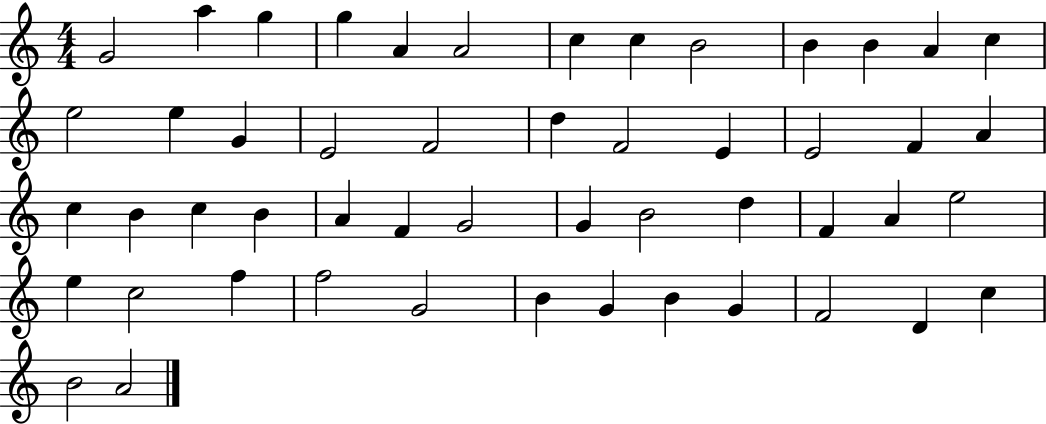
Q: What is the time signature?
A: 4/4